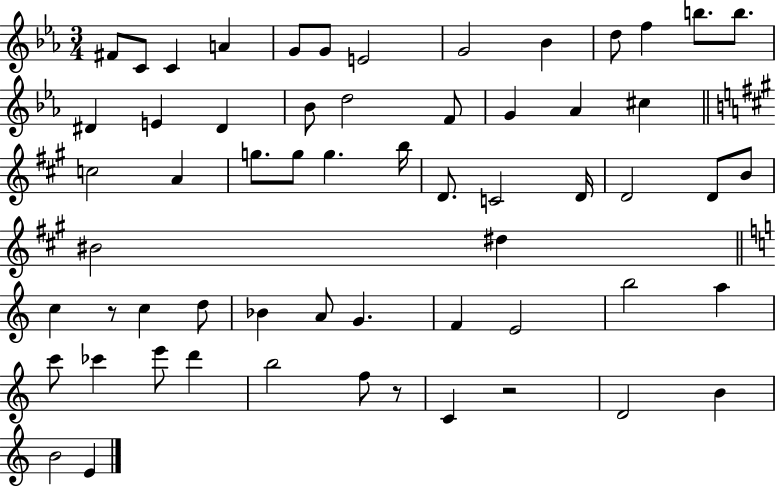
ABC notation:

X:1
T:
M:3/4
L:1/8
K:Eb
^F C C2 =A2 | G G =E4 | G4 B2 | d f2 =b3/2 =b3/2 |
^D2 =E2 ^D2 | B d4 F | G2 A2 ^c2 ||
K:A
=c4 A2 | =g3/2 =g =g3 b/2 | D3/2 =C4 D/2 | D4 D B |
^B4 ^d2 ||
K:Am
c2 z c2 d | _B2 A G3 | F2 E4 | b4 a2 |
c' _c'2 e' d'2 | b4 f z | C2 z4 | D4 B2 |
B4 E2 |]